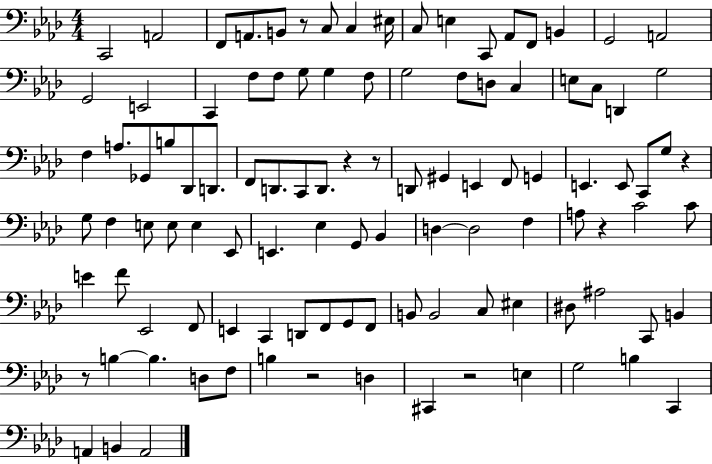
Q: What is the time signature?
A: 4/4